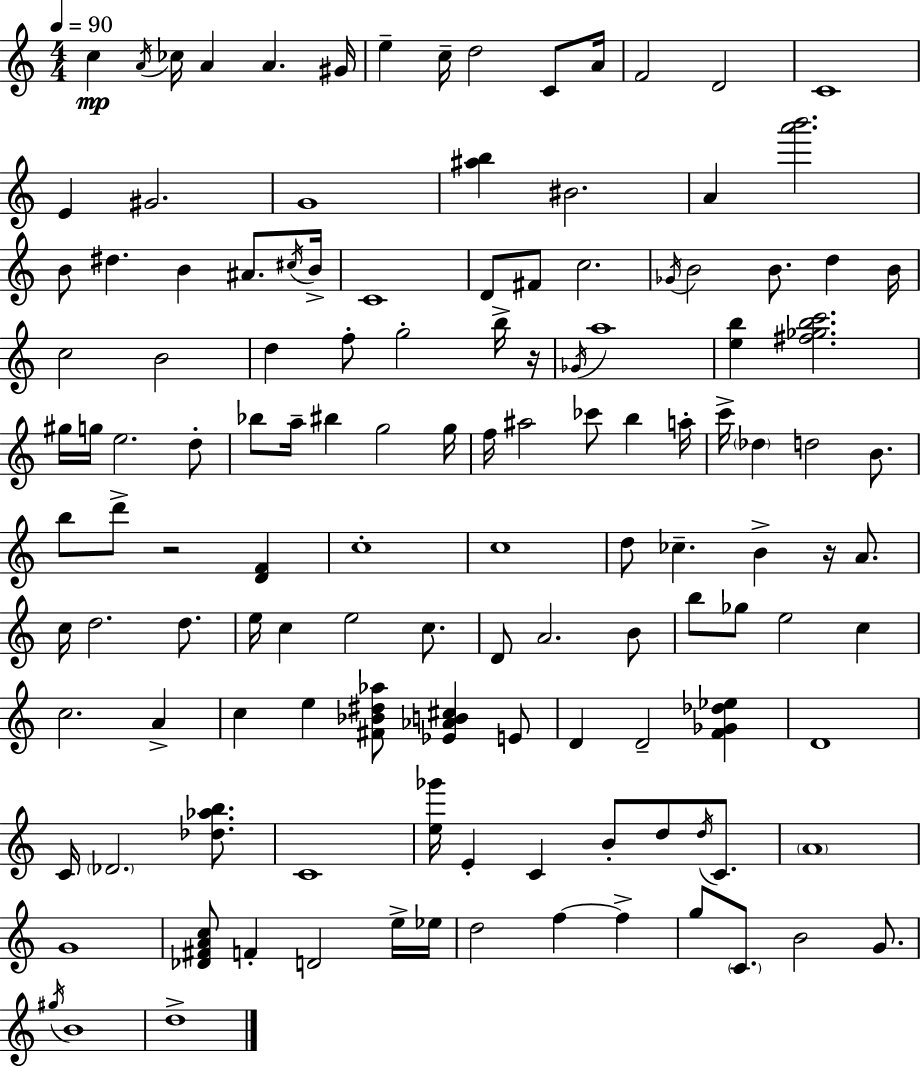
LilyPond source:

{
  \clef treble
  \numericTimeSignature
  \time 4/4
  \key c \major
  \tempo 4 = 90
  c''4\mp \acciaccatura { a'16 } ces''16 a'4 a'4. gis'16 | e''4-- c''16-- d''2 c'8 a'16 | f'2 d'2 | c'1 | \break e'4 gis'2. | g'1 | <ais'' b''>4 bis'2. | a'4 <a''' b'''>2. | \break b'8 dis''4. b'4 ais'8. \acciaccatura { cis''16 } b'16-> | c'1 | d'8 fis'8 c''2. | \acciaccatura { ges'16 } b'2 b'8. d''4 b'16 | \break c''2 b'2 | d''4 f''8-. g''2-. b''16-> r16 | \acciaccatura { ges'16 } a''1 | <e'' b''>4 <fis'' ges'' b'' c'''>2. | \break gis''16 g''16 e''2. d''8-. | bes''8 a''16-- bis''4 g''2 g''16 | f''16 ais''2 ces'''8 b''4 a''16-. | c'''16-> \parenthesize des''4 d''2 b'8. | \break b''8 d'''8-> r2 <d' f'>4 | c''1-. | c''1 | d''8 ces''4.-- b'4-> r16 a'8. | \break c''16 d''2. d''8. | e''16 c''4 e''2 c''8. | d'8 a'2. b'8 | b''8 ges''8 e''2 c''4 | \break c''2. a'4-> | c''4 e''4 <fis' bes' dis'' aes''>8 <ees' aes' b' cis''>4 e'8 | d'4 d'2-- <f' ges' des'' ees''>4 | d'1 | \break c'16 \parenthesize des'2. <des'' aes'' b''>8. | c'1 | <e'' ges'''>16 e'4-. c'4 b'8-. d''8 \acciaccatura { d''16 } c'8. | \parenthesize a'1 | \break g'1 | <des' fis' a' c''>8 f'4-. d'2 e''16-> ees''16 | d''2 f''4~ f''4-> | g''8 \parenthesize c'8. b'2 g'8. | \break \acciaccatura { gis''16 } b'1 | d''1-> | \bar "|."
}